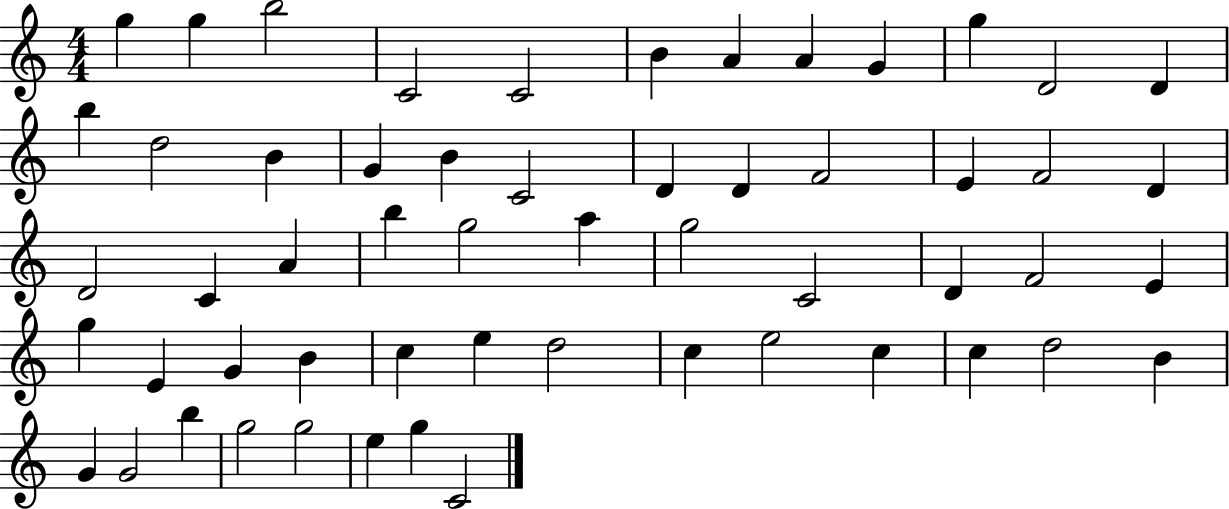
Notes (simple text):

G5/q G5/q B5/h C4/h C4/h B4/q A4/q A4/q G4/q G5/q D4/h D4/q B5/q D5/h B4/q G4/q B4/q C4/h D4/q D4/q F4/h E4/q F4/h D4/q D4/h C4/q A4/q B5/q G5/h A5/q G5/h C4/h D4/q F4/h E4/q G5/q E4/q G4/q B4/q C5/q E5/q D5/h C5/q E5/h C5/q C5/q D5/h B4/q G4/q G4/h B5/q G5/h G5/h E5/q G5/q C4/h